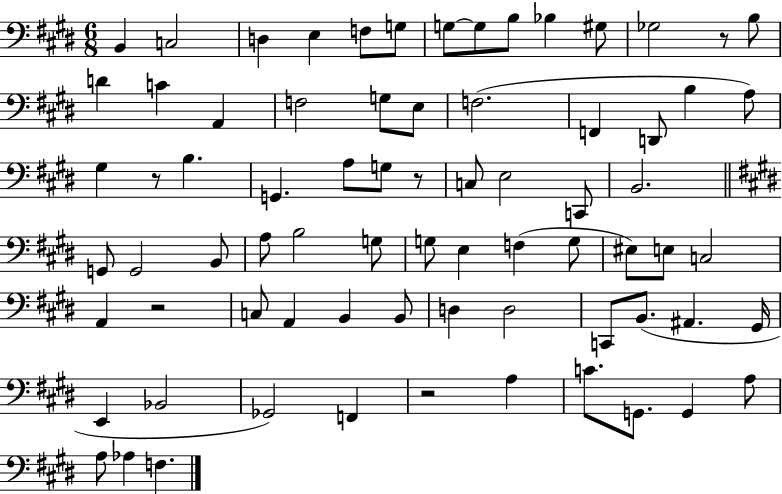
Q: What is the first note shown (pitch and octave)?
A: B2